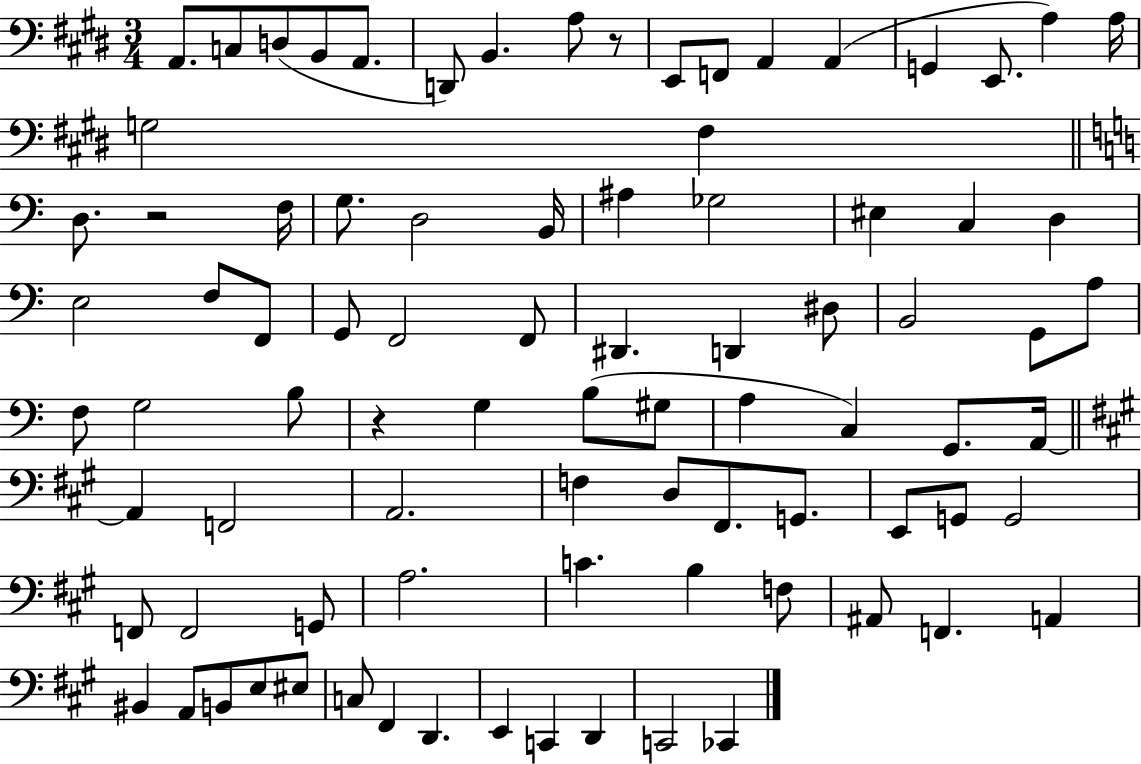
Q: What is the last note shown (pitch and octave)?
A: Cb2